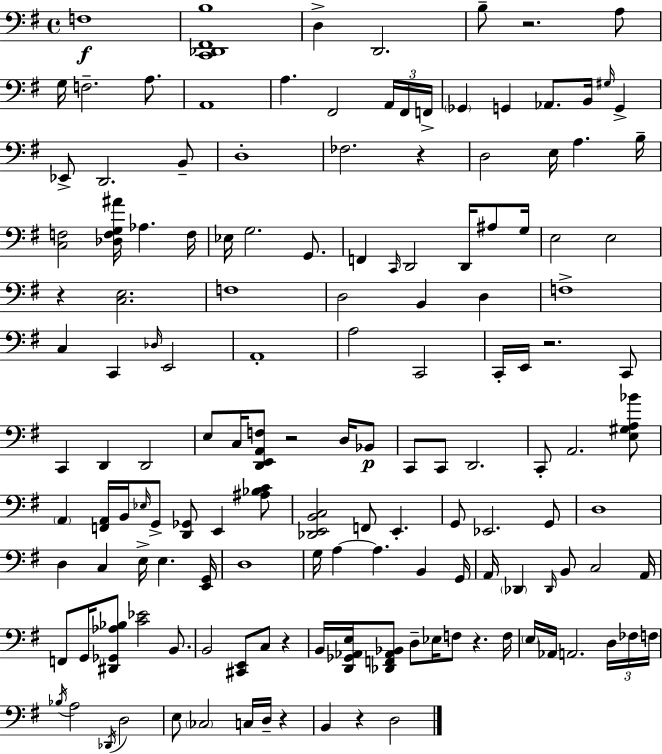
F3/w [C2,Db2,F#2,B3]/w D3/q D2/h. B3/e R/h. A3/e G3/s F3/h. A3/e. A2/w A3/q. F#2/h 3(A2/s F#2/s F2/s) Gb2/q G2/q Ab2/e. B2/s {G#3/s} G2/q Eb2/e D2/h. B2/e D3/w Fb3/h. R/q D3/h E3/s A3/q. B3/s [C3,F3]/h [Db3,F3,G3,A#4]/s Ab3/q. F3/s Eb3/s G3/h. G2/e. F2/q {C2/s} D2/h D2/s A#3/e G3/s E3/h E3/h R/q [C3,E3]/h. F3/w D3/h B2/q D3/q F3/w C3/q C2/q {Db3/s} E2/h A2/w A3/h C2/h C2/s E2/s R/h. C2/e C2/q D2/q D2/h E3/e C3/s [D2,E2,A2,F3]/e R/h D3/s Bb2/e C2/e C2/e D2/h. C2/e A2/h. [E3,G#3,A3,Bb4]/e A2/q [F2,A2]/s B2/s {Eb3/s} G2/e [D2,Gb2]/e E2/q [A#3,Bb3,C4]/e [Db2,E2,B2,C3]/h F2/e E2/q. G2/e Eb2/h. G2/e D3/w D3/q C3/q E3/s E3/q. [E2,G2]/s D3/w G3/s A3/q A3/q. B2/q G2/s A2/s Db2/q {Db2/s} B2/e C3/h A2/s F2/e G2/s [D#2,Gb2,Ab3,Bb3]/e [C4,Eb4]/h B2/e. B2/h [C#2,E2]/e C3/e R/q B2/s [D2,Gb2,Ab2,E3]/s [Db2,F2,Ab2,Bb2]/e D3/e Eb3/s F3/e R/q. F3/s E3/s Ab2/s A2/h. 3(D3/s Fb3/s F3/s) {Bb3/s} A3/h {Db2/s} D3/h E3/e Cb3/h C3/s D3/s R/q B2/q R/q D3/h